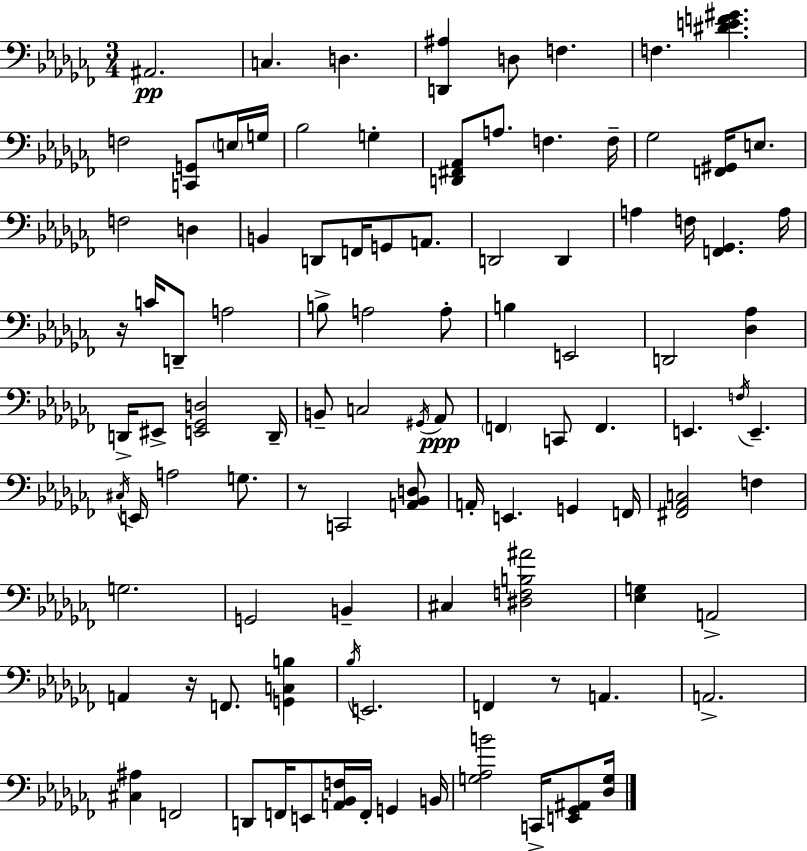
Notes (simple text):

A#2/h. C3/q. D3/q. [D2,A#3]/q D3/e F3/q. F3/q. [D#4,E4,F4,G#4]/q. F3/h [C2,G2]/e E3/s G3/s Bb3/h G3/q [D2,F#2,Ab2]/e A3/e. F3/q. F3/s Gb3/h [F2,G#2]/s E3/e. F3/h D3/q B2/q D2/e F2/s G2/e A2/e. D2/h D2/q A3/q F3/s [F2,Gb2]/q. A3/s R/s C4/s D2/e A3/h B3/e A3/h A3/e B3/q E2/h D2/h [Db3,Ab3]/q D2/s E#2/e [E2,Gb2,D3]/h D2/s B2/e C3/h {G#2/s} Ab2/e F2/q C2/e F2/q. E2/q. {F3/s} E2/q. {C#3/s} E2/s A3/h G3/e. R/e C2/h [A2,Bb2,D3]/e A2/s E2/q. G2/q F2/s [F#2,Ab2,C3]/h F3/q G3/h. G2/h B2/q C#3/q [D#3,F3,B3,A#4]/h [Eb3,G3]/q A2/h A2/q R/s F2/e. [G2,C3,B3]/q {Bb3/s} E2/h. F2/q R/e A2/q. A2/h. [C#3,A#3]/q F2/h D2/e F2/s E2/e [A2,Bb2,F3]/s F2/s G2/q B2/s [G3,Ab3,B4]/h C2/s [E2,Gb2,A#2]/e [Db3,G3]/s